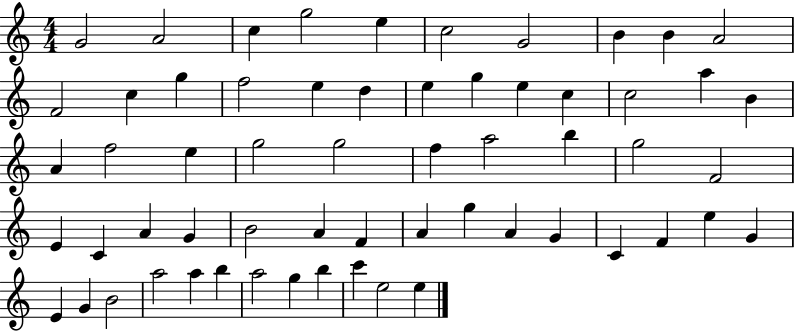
X:1
T:
M:4/4
L:1/8
K:C
G4 A4 | c2 g4 e2 | c4 G4 | B2 B2 A4 |
F4 c2 g2 | f4 e2 d2 | e2 g2 e2 c2 | c4 a2 B2 |
A2 f4 e2 | g4 g4 | f2 a4 b2 | g4 F4 |
E2 C2 A2 G2 | B4 A2 F2 | A2 g2 A2 G2 | C2 F2 e2 G2 |
E2 G2 B4 | a4 a2 b2 | a4 g2 b2 | c'2 e4 e2 |]